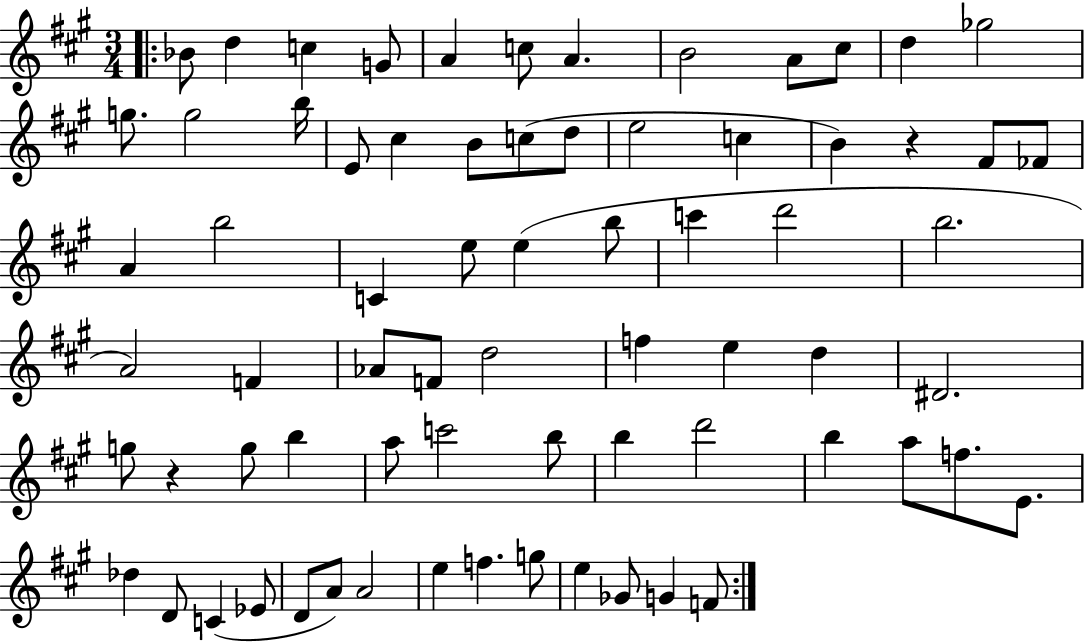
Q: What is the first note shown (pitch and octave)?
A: Bb4